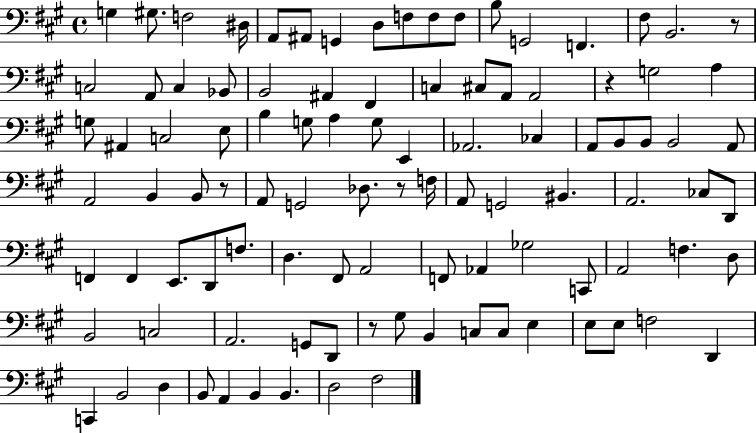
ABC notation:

X:1
T:
M:C
L:1/8
K:A clef=bass
=G,2 ^G,3/2 =F,4 ^D,/2 | A,, ^A,, =G,,2 D, =F, =F, =F, | B, =G,,4 =F,,3 | F, B,,6 z |
=C,4 A,, =C,2 _B,, | B,,4 ^A,,2 F,,2 | =C,2 ^C, A,, A,,4 | z2 =G,4 A,2 |
=G, ^A,,2 =C,4 E, | B,2 =G, A,2 =G, E,,2 | _A,,6 _C,2 | A,, B,, B,, B,,4 A,, |
A,,4 B,,2 B,, z | A,, =G,,4 _D,3/2 z =F,/2 | A,, =G,,4 ^B,,3 | A,,6 _C, D,, |
=F,,2 =F,,2 E,,3/2 D,, =F,3/2 | D,3 F,, A,,4 | =F,, _A,,2 _G,4 =C,, | A,,4 =F,3 D, |
B,,4 =C,4 | A,,6 =G,, D,, | z G, B,,2 =C, =C, E,2 | E, E, =F,4 D,,2 |
=C,,2 B,,4 D,2 | B,, A,,2 B,,2 B,,3 | D,4 F,4 |]